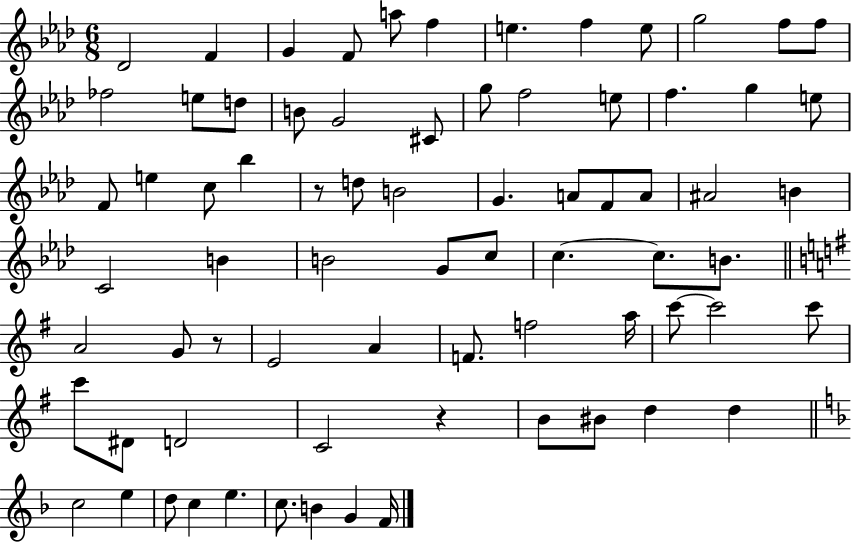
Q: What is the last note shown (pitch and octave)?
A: F4